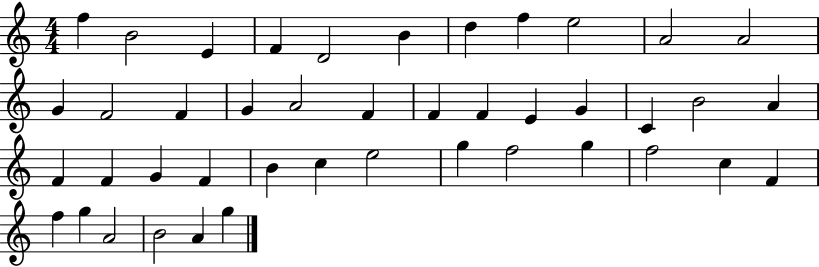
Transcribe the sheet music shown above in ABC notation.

X:1
T:
M:4/4
L:1/8
K:C
f2 B4 E2 | F2 D4 B2 | d2 f2 e4 | A4 A4 |
G2 F4 F2 | G2 A4 F2 | F2 F2 E2 G2 | C2 B4 A2 |
F2 F2 G2 F2 | B2 c2 e4 | g2 f4 g2 | f4 c2 F2 |
f2 g2 A4 | B4 A2 g2 |]